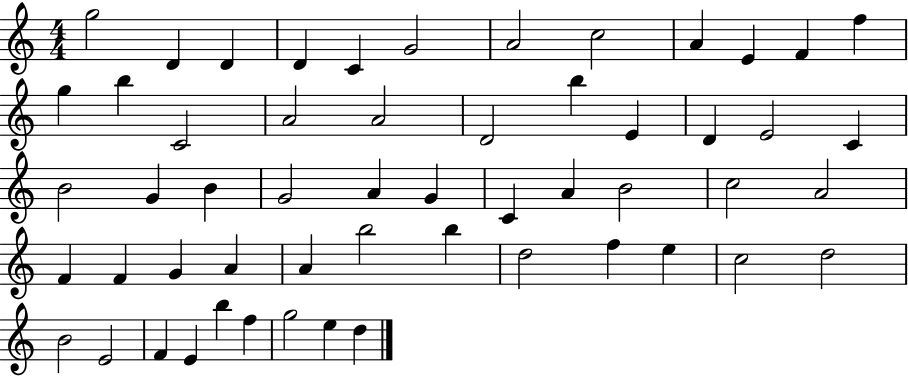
G5/h D4/q D4/q D4/q C4/q G4/h A4/h C5/h A4/q E4/q F4/q F5/q G5/q B5/q C4/h A4/h A4/h D4/h B5/q E4/q D4/q E4/h C4/q B4/h G4/q B4/q G4/h A4/q G4/q C4/q A4/q B4/h C5/h A4/h F4/q F4/q G4/q A4/q A4/q B5/h B5/q D5/h F5/q E5/q C5/h D5/h B4/h E4/h F4/q E4/q B5/q F5/q G5/h E5/q D5/q